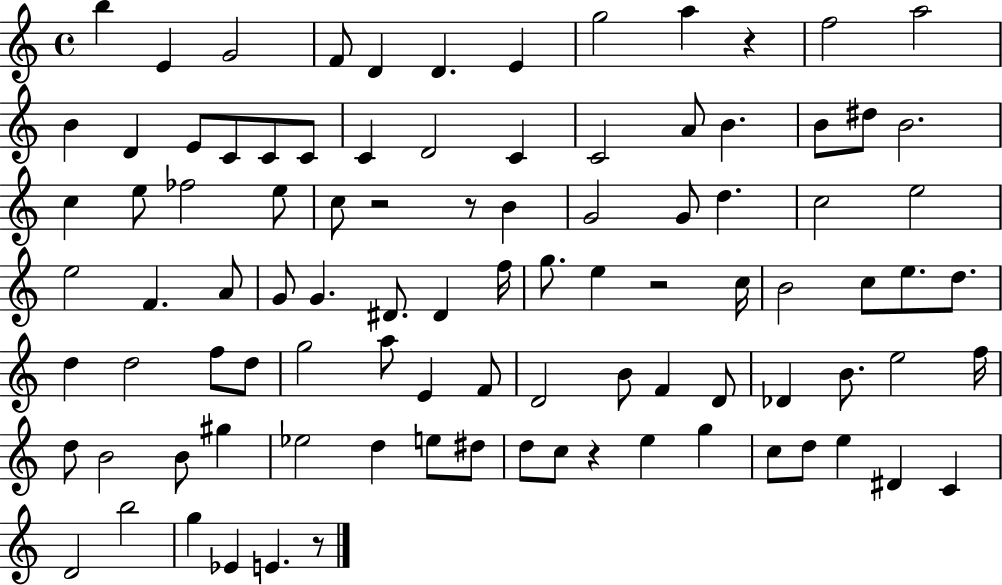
B5/q E4/q G4/h F4/e D4/q D4/q. E4/q G5/h A5/q R/q F5/h A5/h B4/q D4/q E4/e C4/e C4/e C4/e C4/q D4/h C4/q C4/h A4/e B4/q. B4/e D#5/e B4/h. C5/q E5/e Fb5/h E5/e C5/e R/h R/e B4/q G4/h G4/e D5/q. C5/h E5/h E5/h F4/q. A4/e G4/e G4/q. D#4/e. D#4/q F5/s G5/e. E5/q R/h C5/s B4/h C5/e E5/e. D5/e. D5/q D5/h F5/e D5/e G5/h A5/e E4/q F4/e D4/h B4/e F4/q D4/e Db4/q B4/e. E5/h F5/s D5/e B4/h B4/e G#5/q Eb5/h D5/q E5/e D#5/e D5/e C5/e R/q E5/q G5/q C5/e D5/e E5/q D#4/q C4/q D4/h B5/h G5/q Eb4/q E4/q. R/e